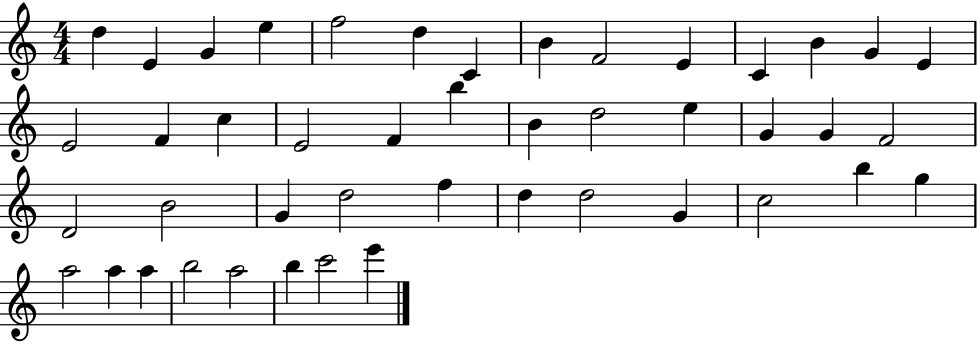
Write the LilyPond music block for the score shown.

{
  \clef treble
  \numericTimeSignature
  \time 4/4
  \key c \major
  d''4 e'4 g'4 e''4 | f''2 d''4 c'4 | b'4 f'2 e'4 | c'4 b'4 g'4 e'4 | \break e'2 f'4 c''4 | e'2 f'4 b''4 | b'4 d''2 e''4 | g'4 g'4 f'2 | \break d'2 b'2 | g'4 d''2 f''4 | d''4 d''2 g'4 | c''2 b''4 g''4 | \break a''2 a''4 a''4 | b''2 a''2 | b''4 c'''2 e'''4 | \bar "|."
}